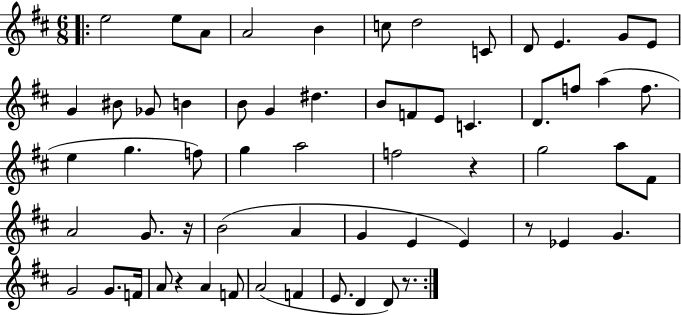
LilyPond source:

{
  \clef treble
  \numericTimeSignature
  \time 6/8
  \key d \major
  \repeat volta 2 { \bar ".|:" e''2 e''8 a'8 | a'2 b'4 | c''8 d''2 c'8 | d'8 e'4. g'8 e'8 | \break g'4 bis'8 ges'8 b'4 | b'8 g'4 dis''4. | b'8 f'8 e'8 c'4. | d'8. f''8 a''4( f''8. | \break e''4 g''4. f''8) | g''4 a''2 | f''2 r4 | g''2 a''8 fis'8 | \break a'2 g'8. r16 | b'2( a'4 | g'4 e'4 e'4) | r8 ees'4 g'4. | \break g'2 g'8. f'16 | a'8 r4 a'4 f'8 | a'2( f'4 | e'8. d'4 d'8) r8. | \break }
}